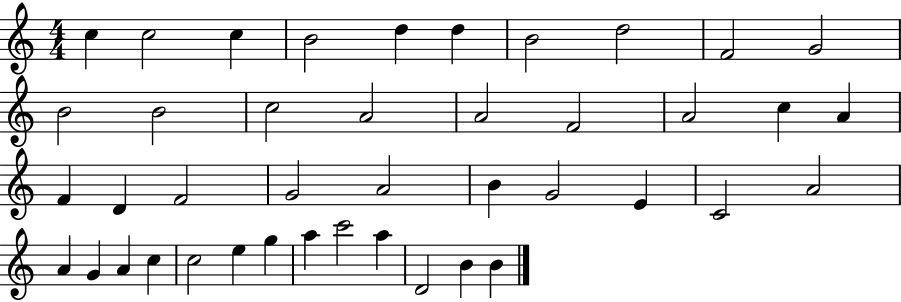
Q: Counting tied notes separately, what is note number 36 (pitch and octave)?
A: G5